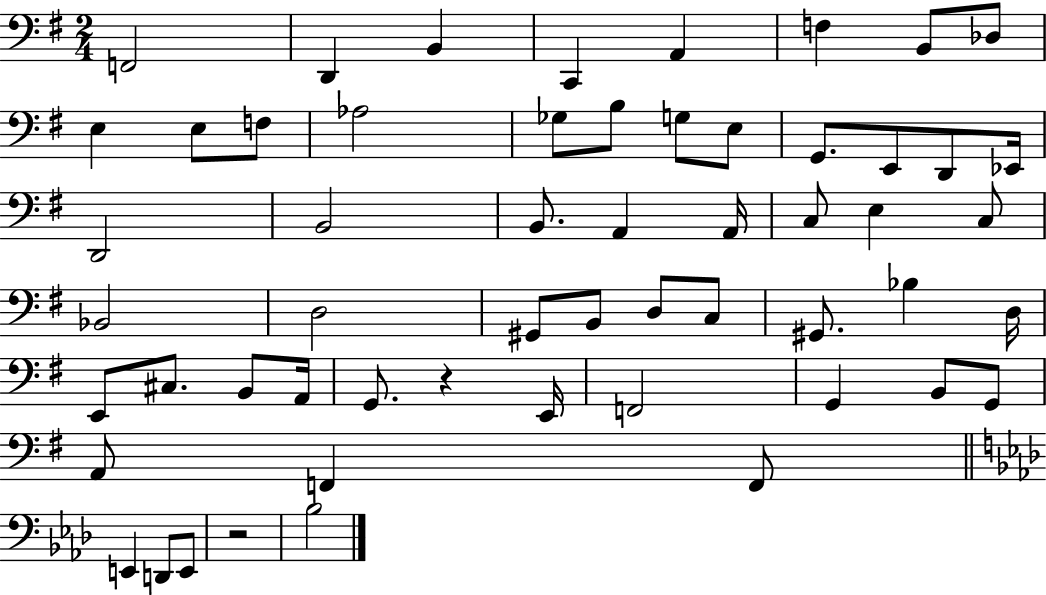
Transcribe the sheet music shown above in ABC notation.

X:1
T:
M:2/4
L:1/8
K:G clef=bass
=F,,4 | D,,2 B,,2 | C,,2 A,,2 | =F,2 B,, _D, |
E,2 E, =F, | _A,4 | _G, B, =G, E, | G,,3/2 E,, D,, _E,,/2 |
D,,4 | B,,4 | B,,3/2 A,,2 A,,/2 | C, E,2 C, |
_B,,4 | D,4 | ^G,, B,, D, C, | ^G,,3/2 _B,2 D,/2 |
E,, ^C,3/2 B,, A,,/2 | G,,3/2 z2 E,,/2 | =F,,4 | G,,2 B,, G,, |
A,, =F,,2 =F,, ||
K:Ab clef=bass
=E,,2 =D,, =E,, | z4 | B,4 |]